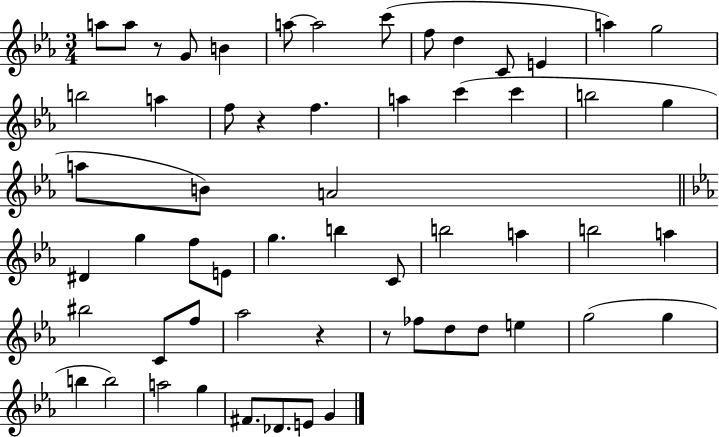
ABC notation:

X:1
T:
M:3/4
L:1/8
K:Eb
=a =a z G =B2 | =a- =a4 (c' | f d2 C =E2 | =a2) g4 |
=b4 =a2 | f z2 f3 | =a2 (c'2 c'2 | =b4 g2 |
=a =B) =A4 ||
K:Cm
^D2 g2 f =E | g3 =b2 C | =b4 =a2 | =b4 =a2 |
^b4 C f | a4 z2 | z _f d d =e2 | (g4 g2 |
=b2 =b4) | =a4 g2 | ^F3/2 _D3/2 =E G2 |]